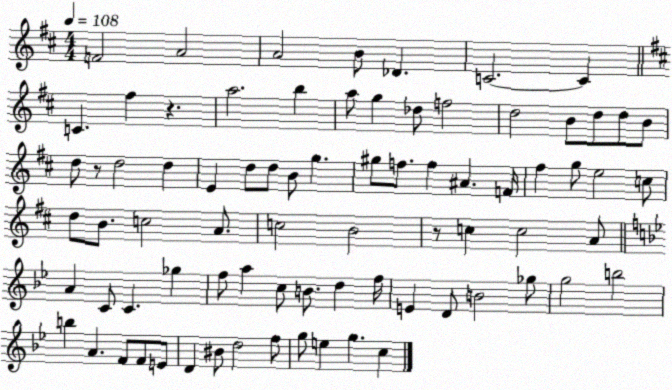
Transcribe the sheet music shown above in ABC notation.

X:1
T:
M:4/4
L:1/8
Q:1/4=108
K:D
=F4 A4 | A4 B _D3 | =C6- =C2 ||
K:Bm
=C3 f2 z3 | a6 b2 | a g2 _d =f4 | d4 B d d B |
d z d4 d2 | E2 d d B g3 | ^g =f3/2 =f2 ^A3 =F/2 | f2 g e4 =c |
d B3/2 =c4 A3/2 | =c4 B4 | z =c2 =c4 A ||
K:Gm
A2 C C3 _g2 | f a2 c =B3/2 d2 f/2 | =E2 D =B4 _g | g4 =b4 |
=b2 A3 F F =E | D2 ^B d4 f | g =e2 g3 c2 |]